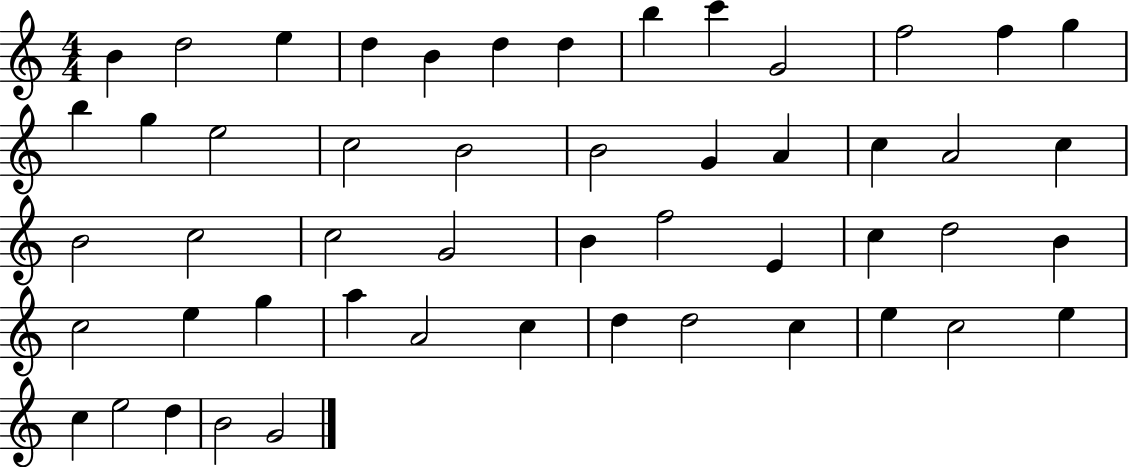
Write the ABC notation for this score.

X:1
T:
M:4/4
L:1/8
K:C
B2 d4 e2 | d2 B2 d2 d2 | b2 c'2 G4 | f4 f2 g2 |
b2 g2 e4 | c4 B4 | B4 G2 A2 | c2 A4 c2 |
B4 c4 | c4 G4 | B2 f4 E2 | c2 d4 B2 |
c4 e2 g2 | a2 A4 c2 | d2 d4 c2 | e2 c4 e2 |
c2 e4 d2 | B4 G4 |]